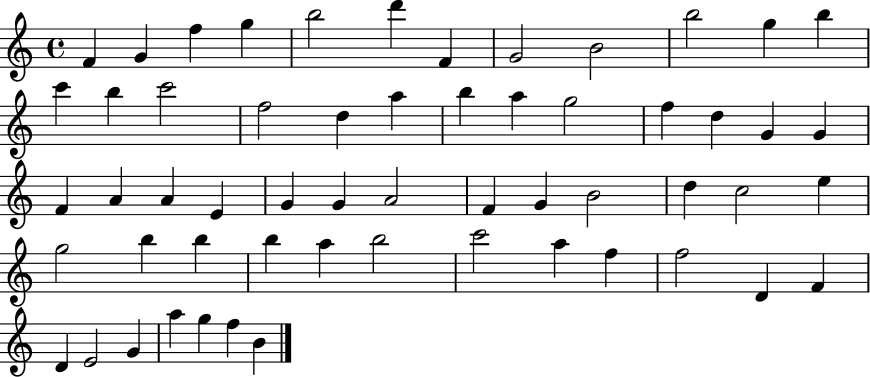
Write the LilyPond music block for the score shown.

{
  \clef treble
  \time 4/4
  \defaultTimeSignature
  \key c \major
  f'4 g'4 f''4 g''4 | b''2 d'''4 f'4 | g'2 b'2 | b''2 g''4 b''4 | \break c'''4 b''4 c'''2 | f''2 d''4 a''4 | b''4 a''4 g''2 | f''4 d''4 g'4 g'4 | \break f'4 a'4 a'4 e'4 | g'4 g'4 a'2 | f'4 g'4 b'2 | d''4 c''2 e''4 | \break g''2 b''4 b''4 | b''4 a''4 b''2 | c'''2 a''4 f''4 | f''2 d'4 f'4 | \break d'4 e'2 g'4 | a''4 g''4 f''4 b'4 | \bar "|."
}